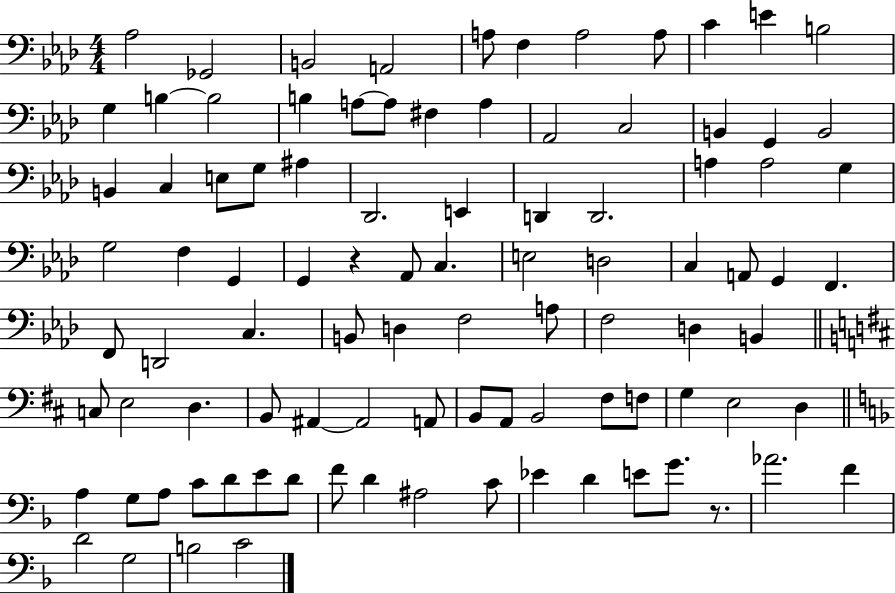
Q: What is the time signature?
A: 4/4